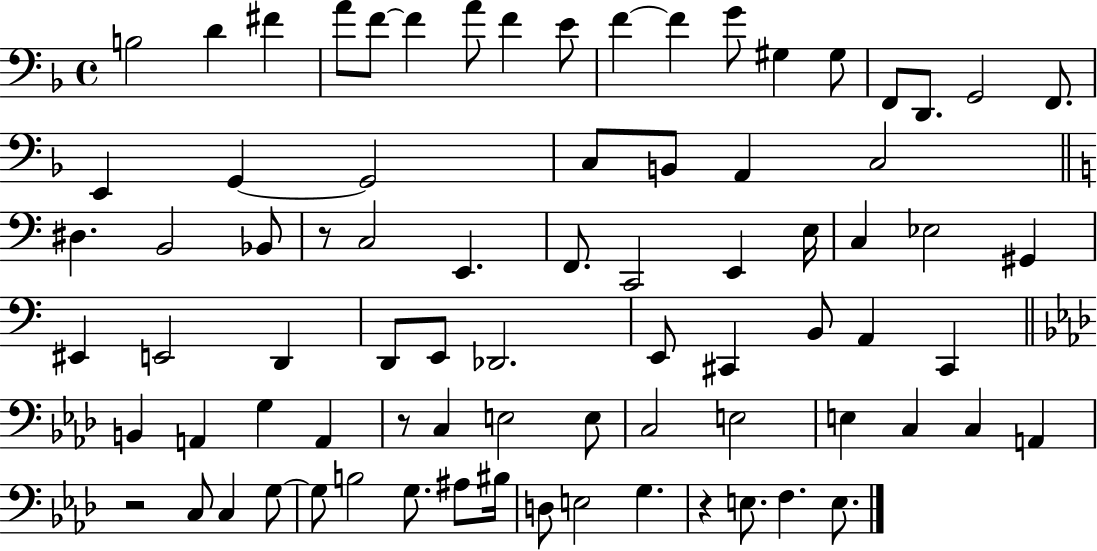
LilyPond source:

{
  \clef bass
  \time 4/4
  \defaultTimeSignature
  \key f \major
  b2 d'4 fis'4 | a'8 f'8~ f'4 a'8 f'4 e'8 | f'4~ f'4 g'8 gis4 gis8 | f,8 d,8. g,2 f,8. | \break e,4 g,4~ g,2 | c8 b,8 a,4 c2 | \bar "||" \break \key c \major dis4. b,2 bes,8 | r8 c2 e,4. | f,8. c,2 e,4 e16 | c4 ees2 gis,4 | \break eis,4 e,2 d,4 | d,8 e,8 des,2. | e,8 cis,4 b,8 a,4 cis,4 | \bar "||" \break \key aes \major b,4 a,4 g4 a,4 | r8 c4 e2 e8 | c2 e2 | e4 c4 c4 a,4 | \break r2 c8 c4 g8~ | g8 b2 g8. ais8 bis16 | d8 e2 g4. | r4 e8. f4. e8. | \break \bar "|."
}